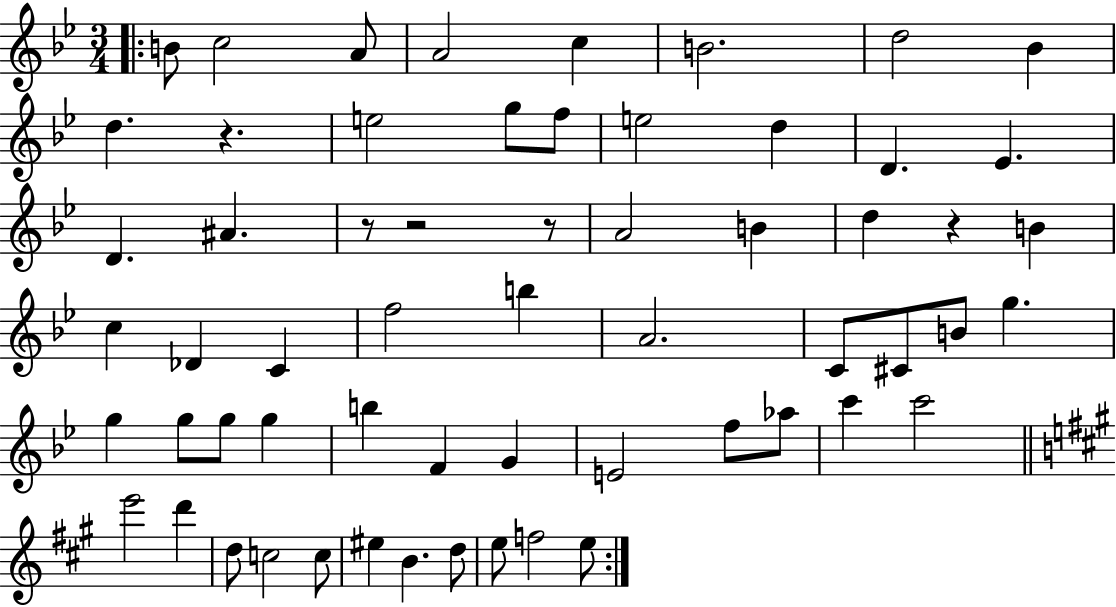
{
  \clef treble
  \numericTimeSignature
  \time 3/4
  \key bes \major
  \repeat volta 2 { \bar ".|:" b'8 c''2 a'8 | a'2 c''4 | b'2. | d''2 bes'4 | \break d''4. r4. | e''2 g''8 f''8 | e''2 d''4 | d'4. ees'4. | \break d'4. ais'4. | r8 r2 r8 | a'2 b'4 | d''4 r4 b'4 | \break c''4 des'4 c'4 | f''2 b''4 | a'2. | c'8 cis'8 b'8 g''4. | \break g''4 g''8 g''8 g''4 | b''4 f'4 g'4 | e'2 f''8 aes''8 | c'''4 c'''2 | \break \bar "||" \break \key a \major e'''2 d'''4 | d''8 c''2 c''8 | eis''4 b'4. d''8 | e''8 f''2 e''8 | \break }
}